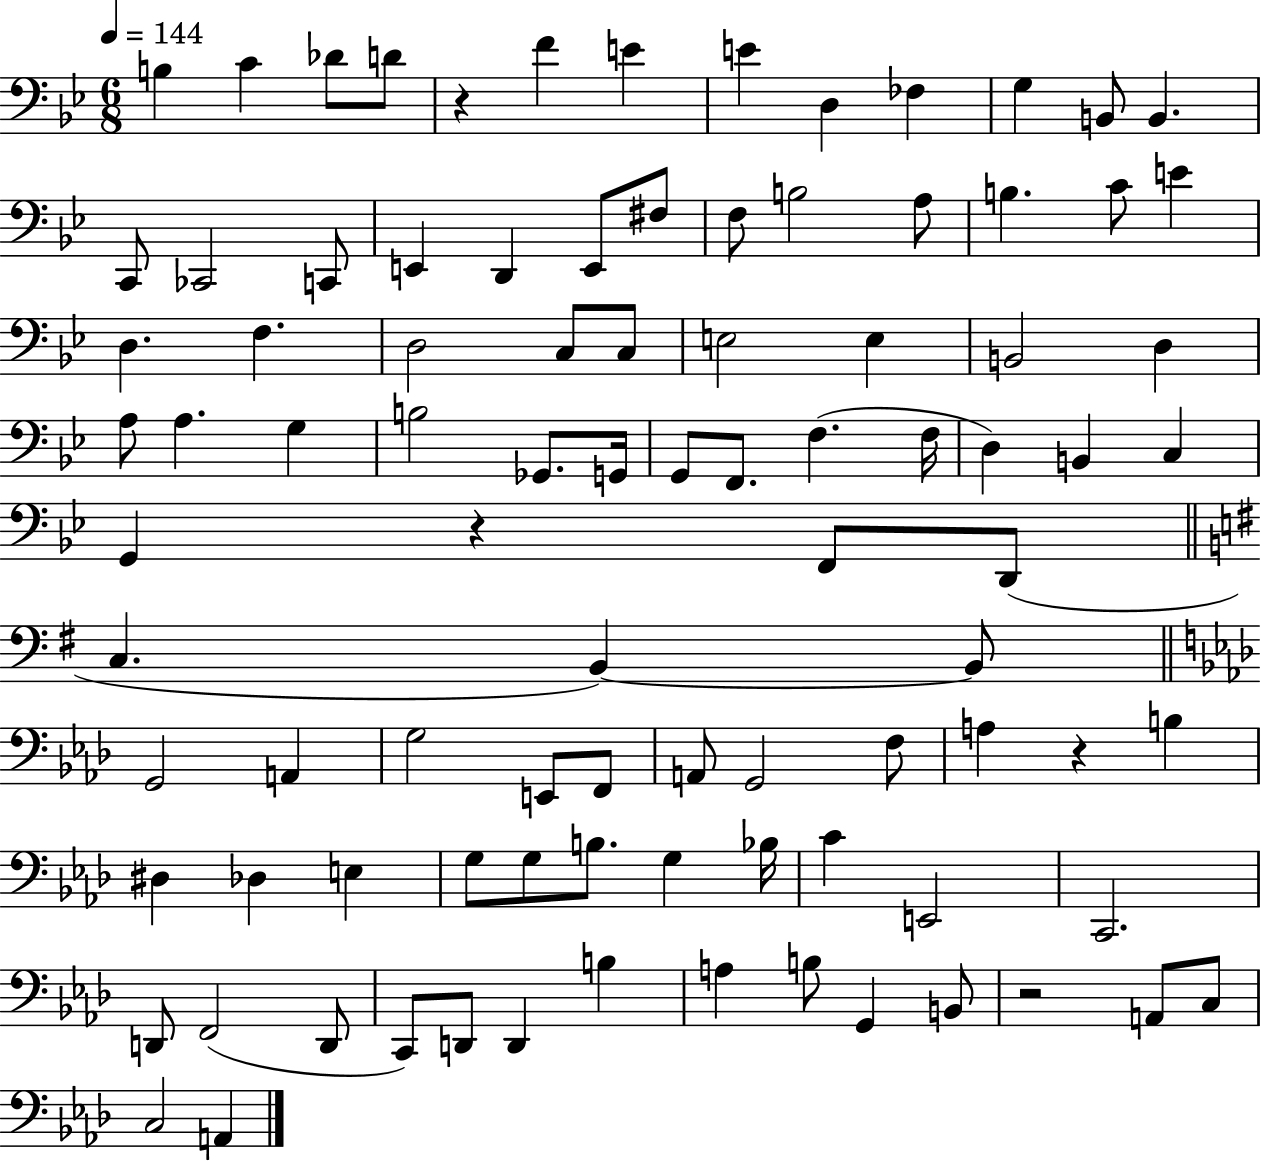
B3/q C4/q Db4/e D4/e R/q F4/q E4/q E4/q D3/q Fb3/q G3/q B2/e B2/q. C2/e Cb2/h C2/e E2/q D2/q E2/e F#3/e F3/e B3/h A3/e B3/q. C4/e E4/q D3/q. F3/q. D3/h C3/e C3/e E3/h E3/q B2/h D3/q A3/e A3/q. G3/q B3/h Gb2/e. G2/s G2/e F2/e. F3/q. F3/s D3/q B2/q C3/q G2/q R/q F2/e D2/e C3/q. B2/q B2/e G2/h A2/q G3/h E2/e F2/e A2/e G2/h F3/e A3/q R/q B3/q D#3/q Db3/q E3/q G3/e G3/e B3/e. G3/q Bb3/s C4/q E2/h C2/h. D2/e F2/h D2/e C2/e D2/e D2/q B3/q A3/q B3/e G2/q B2/e R/h A2/e C3/e C3/h A2/q